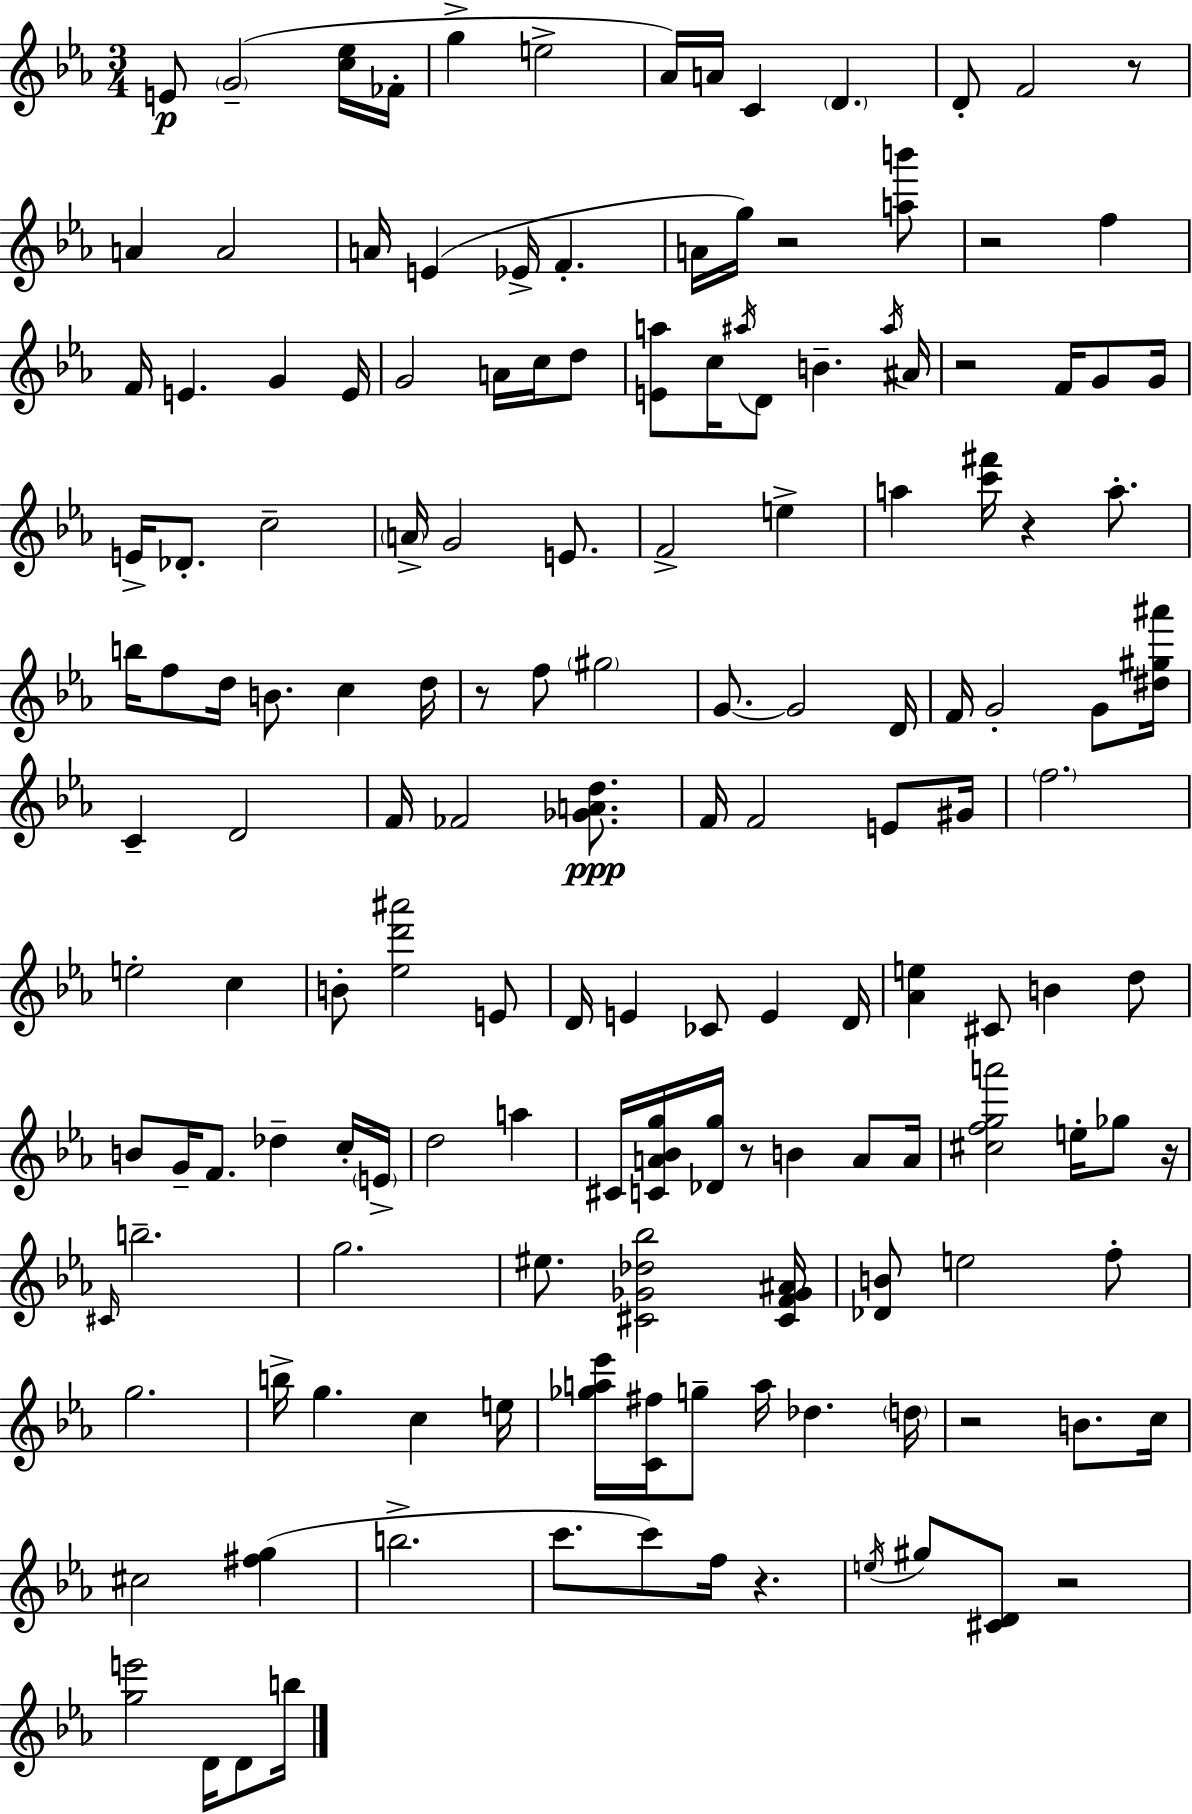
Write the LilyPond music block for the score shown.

{
  \clef treble
  \numericTimeSignature
  \time 3/4
  \key ees \major
  e'8\p \parenthesize g'2--( <c'' ees''>16 fes'16-. | g''4-> e''2-> | aes'16) a'16 c'4 \parenthesize d'4. | d'8-. f'2 r8 | \break a'4 a'2 | a'16 e'4( ees'16-> f'4.-. | a'16 g''16) r2 <a'' b'''>8 | r2 f''4 | \break f'16 e'4. g'4 e'16 | g'2 a'16 c''16 d''8 | <e' a''>8 c''16 \acciaccatura { ais''16 } d'8 b'4.-- \acciaccatura { ais''16 } ais'16 | r2 f'16 g'8 g'16 | \break e'16-> des'8.-. c''2-- | \parenthesize a'16-> g'2 e'8. | f'2-> e''4-> | a''4 <c''' fis'''>16 r4 a''8.-. | \break b''16 f''8 d''16 b'8. c''4 d''16 | r8 f''8 \parenthesize gis''2 | g'8.~ g'2 d'16 | f'16 g'2-. g'8 <dis'' gis'' ais'''>16 | \break c'4-- d'2 | f'16 fes'2 <ges' a' d''>8.\ppp | f'16 f'2 e'8 gis'16 | \parenthesize f''2. | \break e''2-. c''4 | b'8-. <ees'' d''' ais'''>2 e'8 | d'16 e'4 ces'8 e'4 d'16 | <aes' e''>4 cis'8 b'4 d''8 | \break b'8 g'16-- f'8. des''4-- c''16-. \parenthesize e'16-> | d''2 a''4 | cis'16 <c' a' bes' g''>16 <des' g''>16 r8 b'4 a'8 a'16 | <cis'' f'' g'' a'''>2 e''16-. ges''8 r16 | \break \grace { cis'16 } b''2.-- | g''2. | eis''8. <cis' ges' des'' bes''>2 <cis' f' ges' ais'>16 | <des' b'>8 e''2 f''8-. | \break g''2. | b''16-> g''4. c''4 e''16 | <ges'' a'' ees'''>16 <c' fis''>16 g''8-- a''16 des''4. \parenthesize d''16 | r2 b'8. c''16 | \break cis''2 <fis'' g''>4( | b''2.-> | c'''8. c'''8) f''16 r4. | \acciaccatura { e''16 } gis''8 <cis' d'>8 r2 | \break <g'' e'''>2 d'16 d'8 b''16 | \bar "|."
}